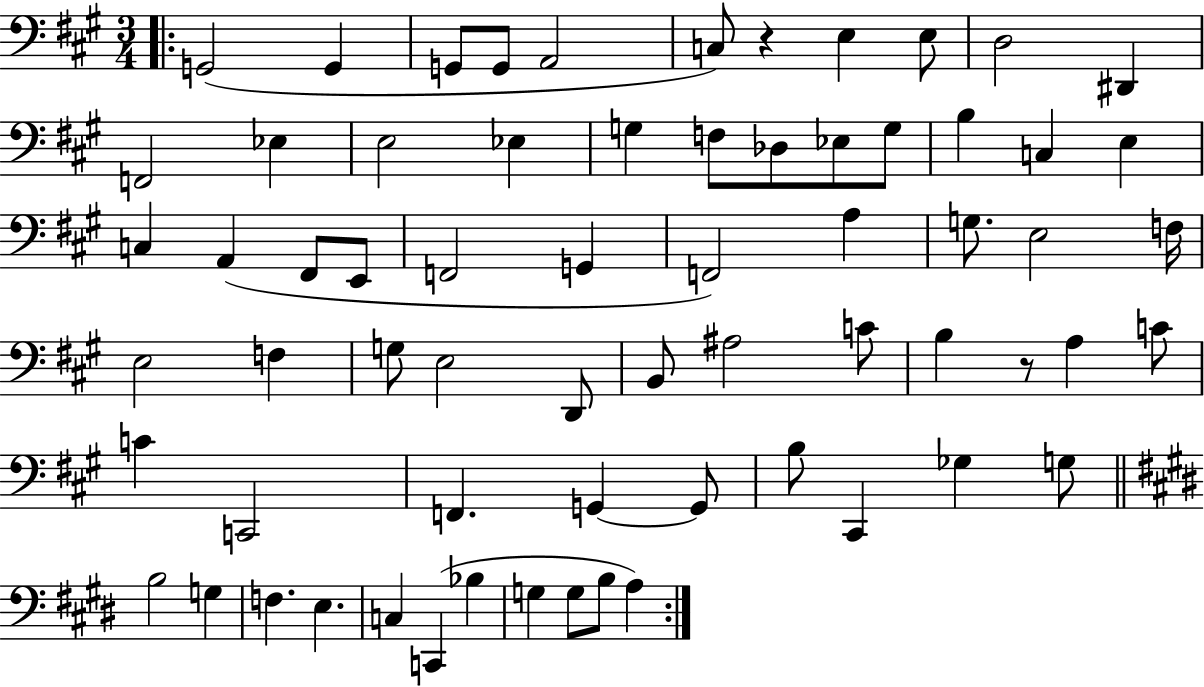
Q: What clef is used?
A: bass